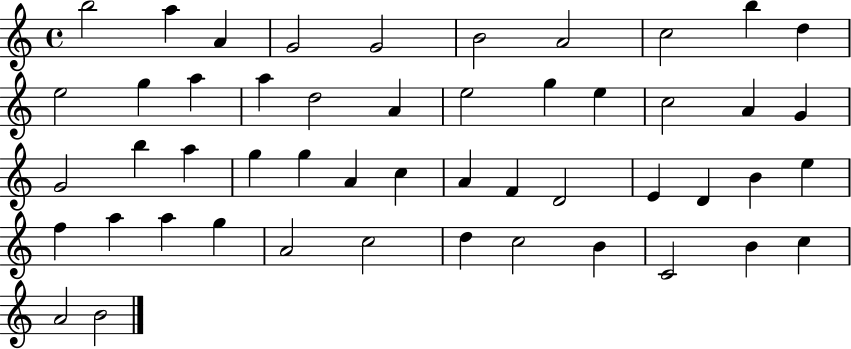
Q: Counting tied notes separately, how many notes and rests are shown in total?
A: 50